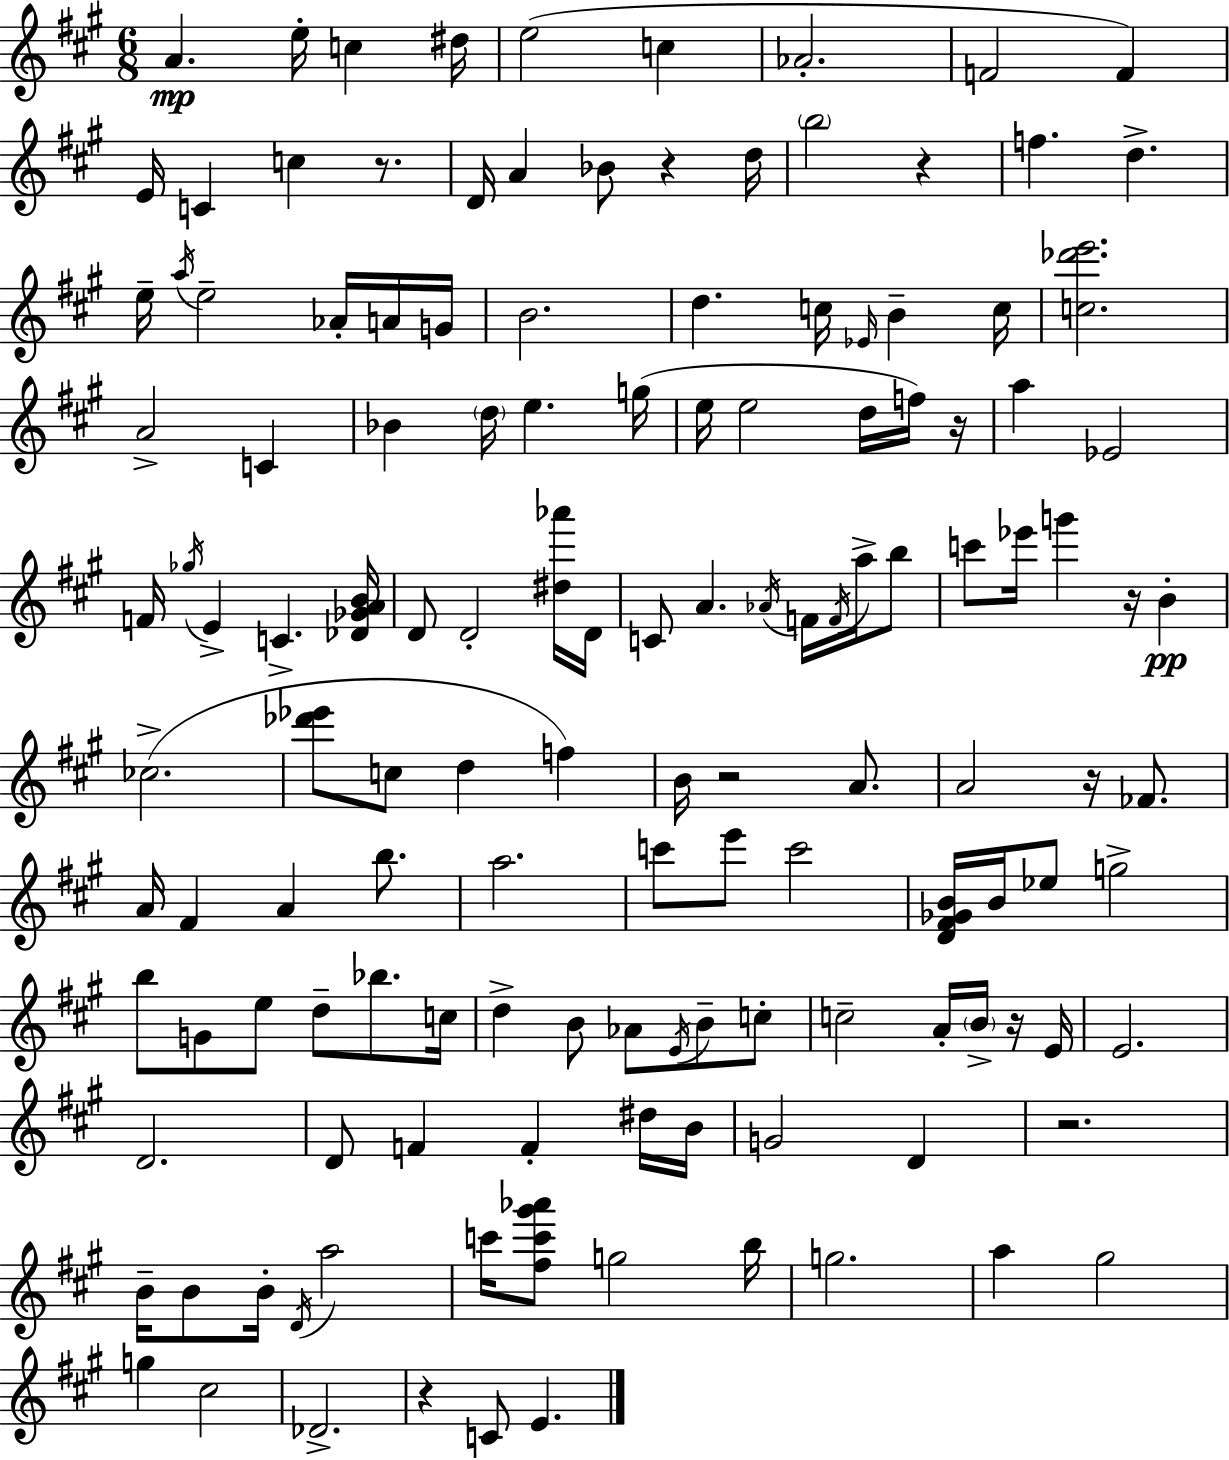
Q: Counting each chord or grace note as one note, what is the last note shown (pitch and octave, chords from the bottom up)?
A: E4